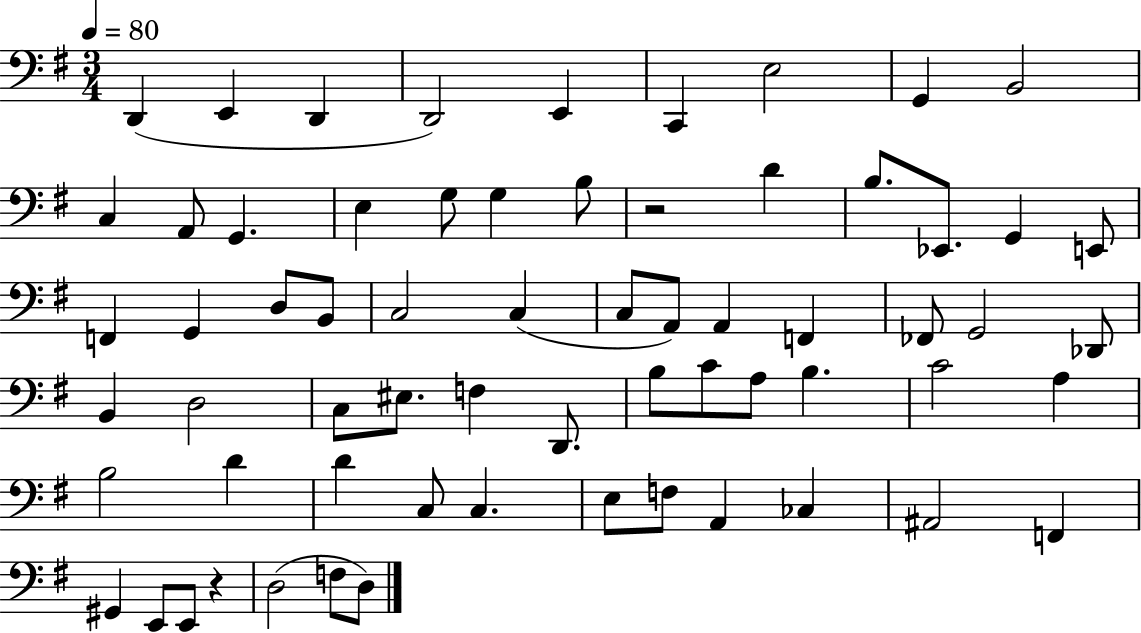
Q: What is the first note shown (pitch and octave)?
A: D2